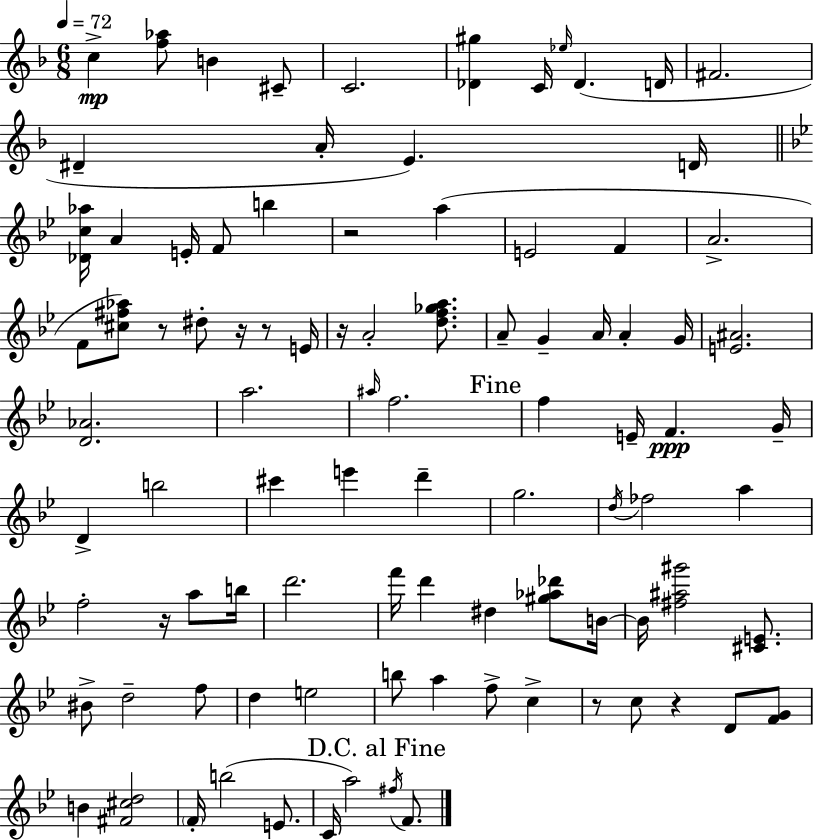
C5/q [F5,Ab5]/e B4/q C#4/e C4/h. [Db4,G#5]/q C4/s {Eb5/s} Db4/q. D4/s F#4/h. D#4/q A4/s E4/q. D4/s [Db4,C5,Ab5]/s A4/q E4/s F4/e B5/q R/h A5/q E4/h F4/q A4/h. F4/e [C#5,F#5,Ab5]/e R/e D#5/e R/s R/e E4/s R/s A4/h [D5,F5,Gb5,A5]/e. A4/e G4/q A4/s A4/q G4/s [E4,A#4]/h. [D4,Ab4]/h. A5/h. {A#5/s} F5/h. F5/q E4/s F4/q. G4/s D4/q B5/h C#6/q E6/q D6/q G5/h. {D5/s} Fb5/h A5/q F5/h R/s A5/e B5/s D6/h. F6/s D6/q D#5/q [G#5,Ab5,Db6]/e B4/s B4/s [F#5,A#5,G#6]/h [C#4,E4]/e. B#4/e D5/h F5/e D5/q E5/h B5/e A5/q F5/e C5/q R/e C5/e R/q D4/e [F4,G4]/e B4/q [F#4,C#5,D5]/h F4/s B5/h E4/e. C4/s A5/h {F#5/s} F4/e.